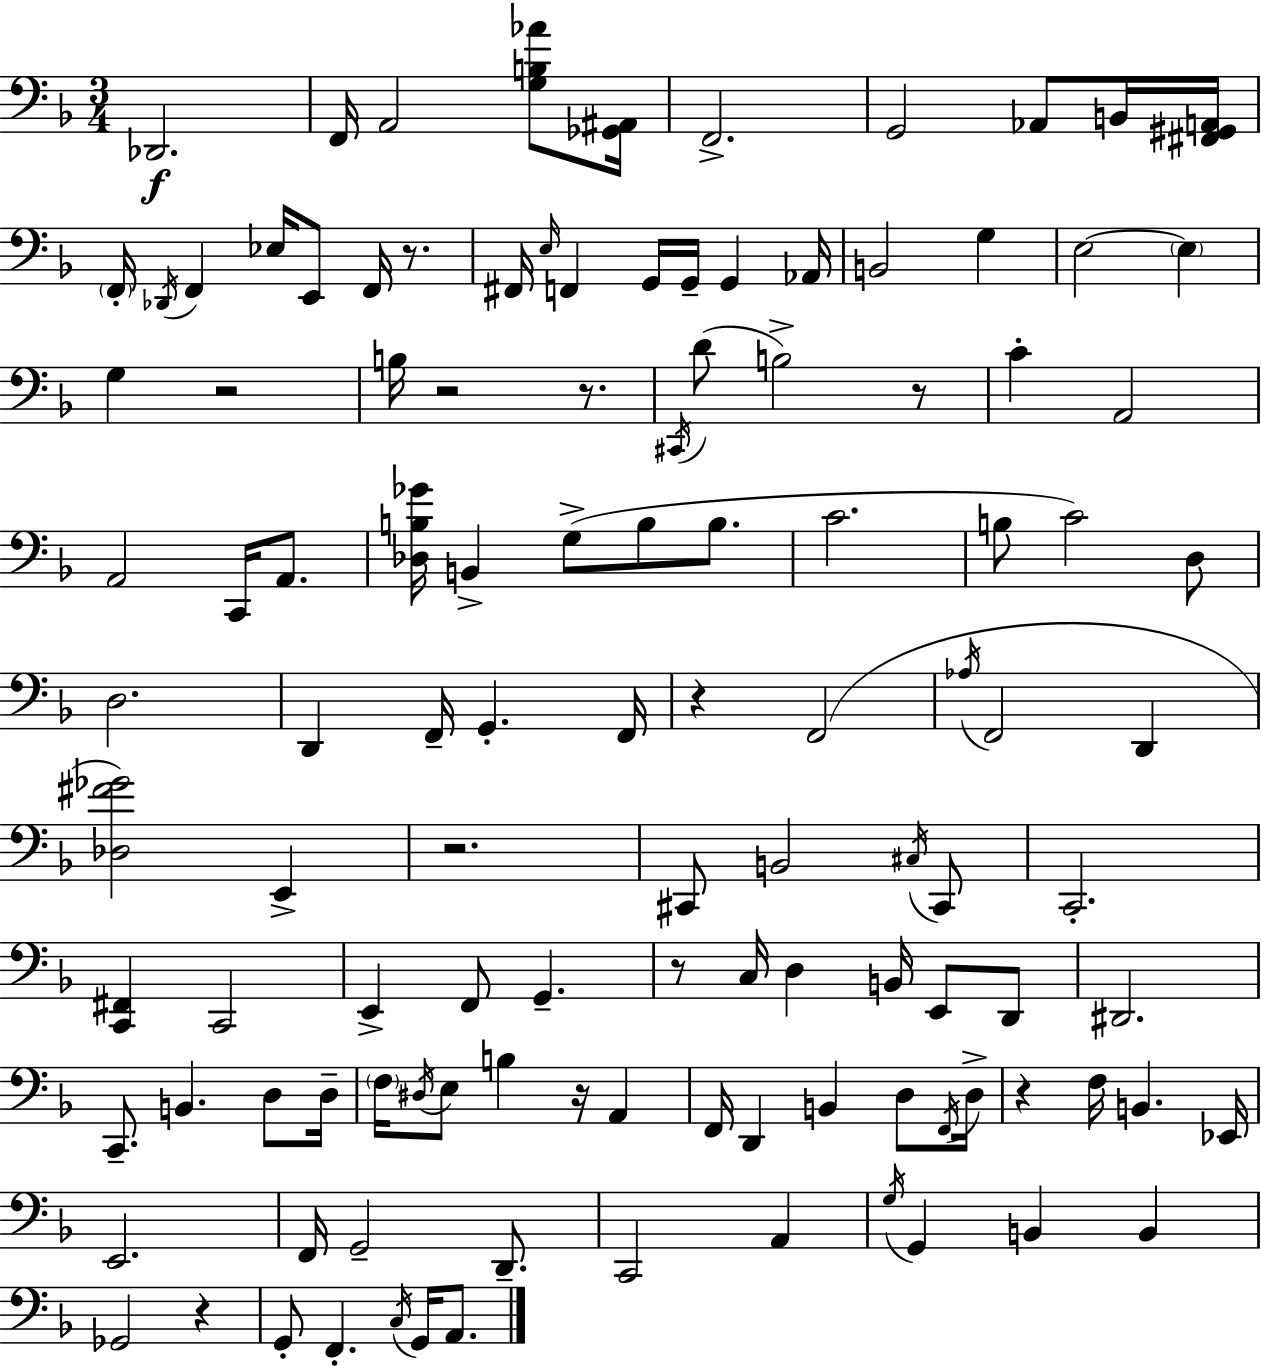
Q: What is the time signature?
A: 3/4